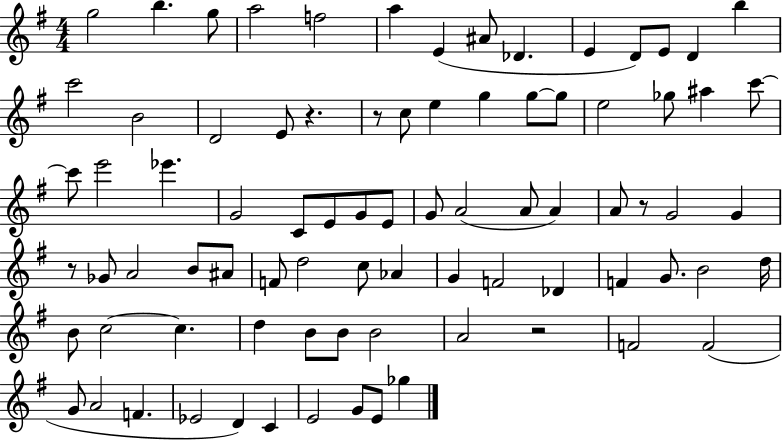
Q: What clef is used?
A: treble